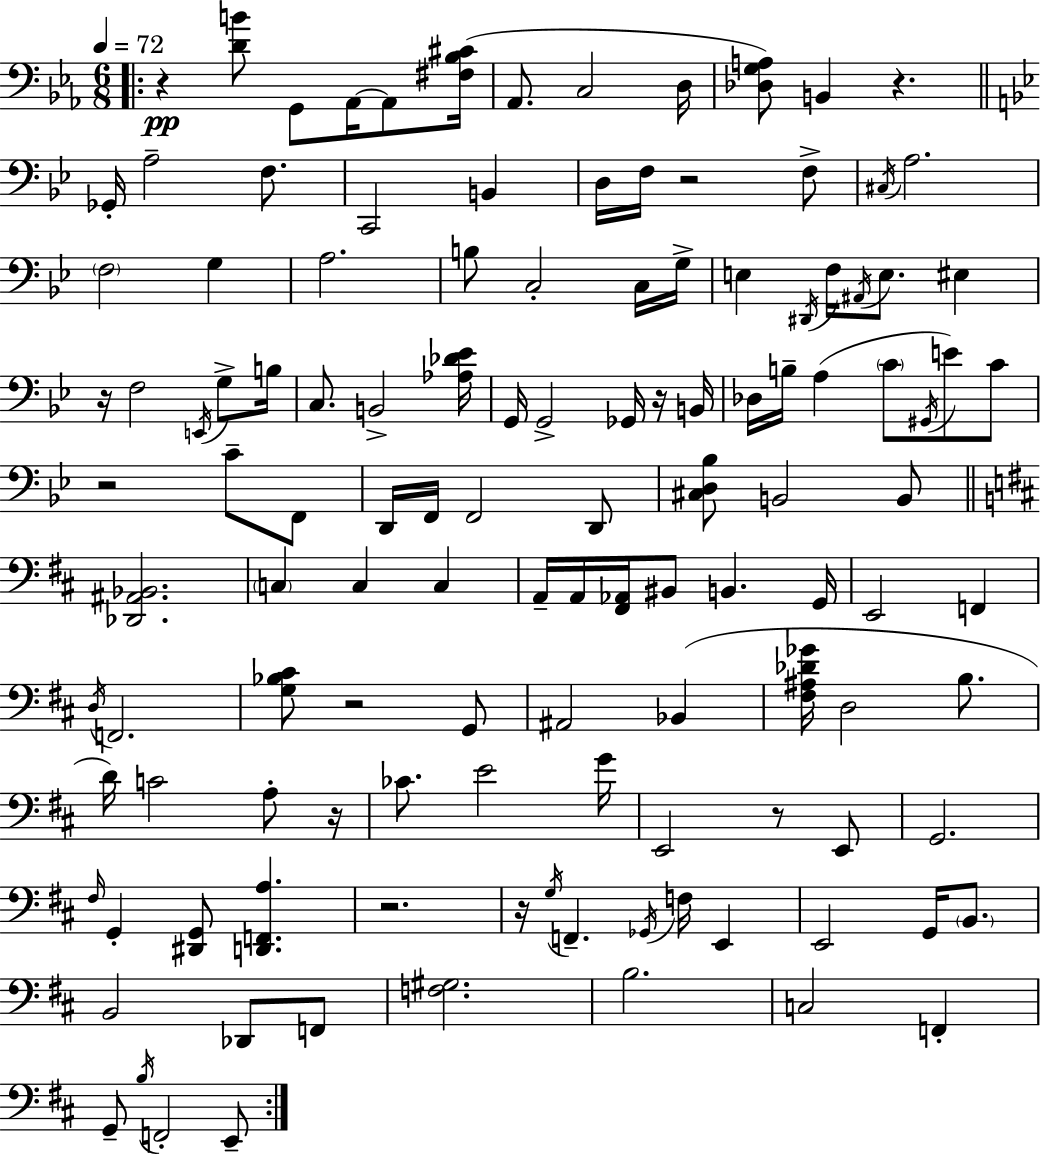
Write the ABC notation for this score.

X:1
T:
M:6/8
L:1/8
Q:1/4=72
K:Eb clef=bass
|: !pp!z2 [D=B] G,, A,,/2- A,, ([^F,_B,^C]/2 | A,,3/2 C,4 D,/2 | [_D,G,=A,]) =B,,2 z3 ||
K:Bb clef=bass
._G,,/2 !tenuto!A,4 F,3/2 | C,,4 =B,,2 | D,/2 F,/2 z4 !accent!F, | {/^C,/2} A,6 |
F,4 G,2 | A,6 | =B, .C,4 C,/2 !accent!G,/2 | =E,2 {/^D,,/2} F,/2 {/^A,,/2} =E,3/2 ^E,2 |
z/2 F,4 {/=E,,/2} !accent!G, =B,/2 | C,3/2 !accent!=B,,4 [_A,_DE]/2 | G,,/2 !accent!G,,4 _G,,/2 z/2 =B,,/2 | _D,/2 !tenuto!=B,/2 (A,2 C {/^G,,/2} =E) C |
z4 !tenuto!C F,, | D,,/2 F,,/2 F,,4 D,, | [^C,D,B,] =B,,4 =B,, ||
K:D clef=bass
[_D,,^A,,_B,,]6 | =C,2 =C,2 =C,2 | !tenuto!A,,/2 A,,/2 [F,,_A,,]/2 ^B,, =B,,3 G,,/2 | E,,4 =F,,2 |
{/D,/2} =F,,6 | [G,_B,C] z4 G,, | ^A,,4 (_B,,2 | [F,^A,_D_G]/2 =D,4 B,3/2 |
D/2) =C4 .A, z/2 | _C3/2 E4 G/2 | E,,4 z E,, | G,,6 |
{F,/2} .G,,2 [^D,,G,,] [=D,,=F,,A,]3 | z6 | z/2 {/G,/2} !tenuto!=F,,3 {/_G,,/2} =F,/2 E,,2 | E,,4 G,,/2 B,,3/2 |
B,,4 _D,, =F,, | [=F,^G,]6 | B,6 | =C,4 .=F,,2 |
!tenuto!G,, {/B,/2} .=F,,4 !tenuto!E,, :|